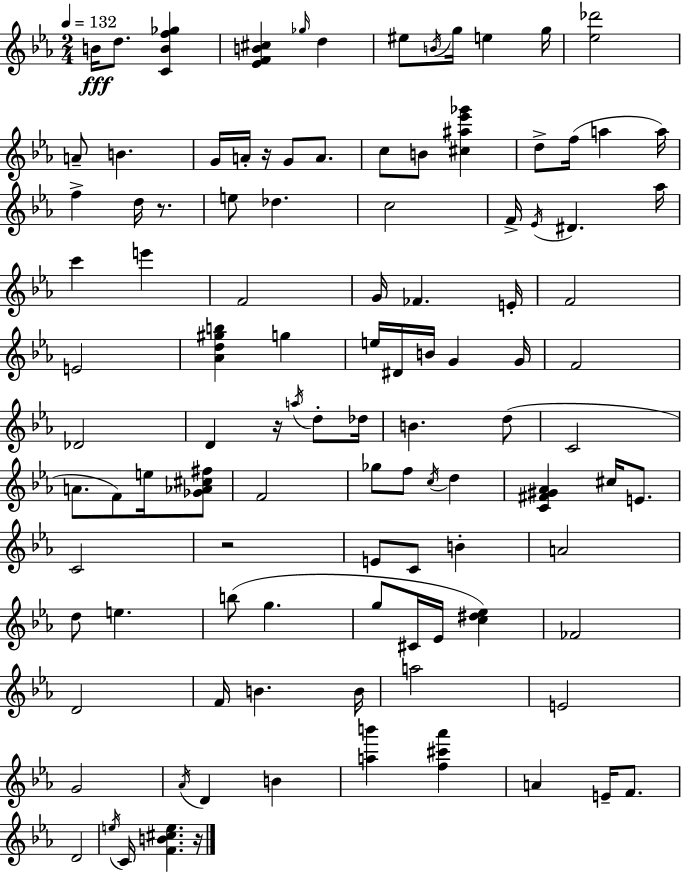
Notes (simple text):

B4/s D5/e. [C4,B4,F5,Gb5]/q [Eb4,F4,B4,C#5]/q {Gb5/s} D5/q E#5/e {B4/s} G5/s E5/q G5/s [Eb5,Db6]/h A4/e B4/q. G4/s A4/s R/s G4/e A4/e. C5/e B4/e [C#5,A#5,Eb6,Gb6]/q D5/e F5/s A5/q A5/s F5/q D5/s R/e. E5/e Db5/q. C5/h F4/s {Eb4/s} D#4/q. Ab5/s C6/q E6/q F4/h G4/s Fb4/q. E4/s F4/h E4/h [Ab4,D5,G#5,B5]/q G5/q E5/s D#4/s B4/s G4/q G4/s F4/h Db4/h D4/q R/s {A5/s} D5/e Db5/s B4/q. D5/e C4/h A4/e. F4/e E5/s [Gb4,Ab4,C#5,F#5]/e F4/h Gb5/e F5/e {C5/s} D5/q [C4,F#4,G#4,Ab4]/q C#5/s E4/e. C4/h R/h E4/e C4/e B4/q A4/h D5/e E5/q. B5/e G5/q. G5/e C#4/s Eb4/s [C5,D#5,Eb5]/q Fb4/h D4/h F4/s B4/q. B4/s A5/h E4/h G4/h {Ab4/s} D4/q B4/q [A5,B6]/q [F5,C#6,Ab6]/q A4/q E4/s F4/e. D4/h {E5/s} C4/s [F4,B4,C#5,E5]/q. R/s